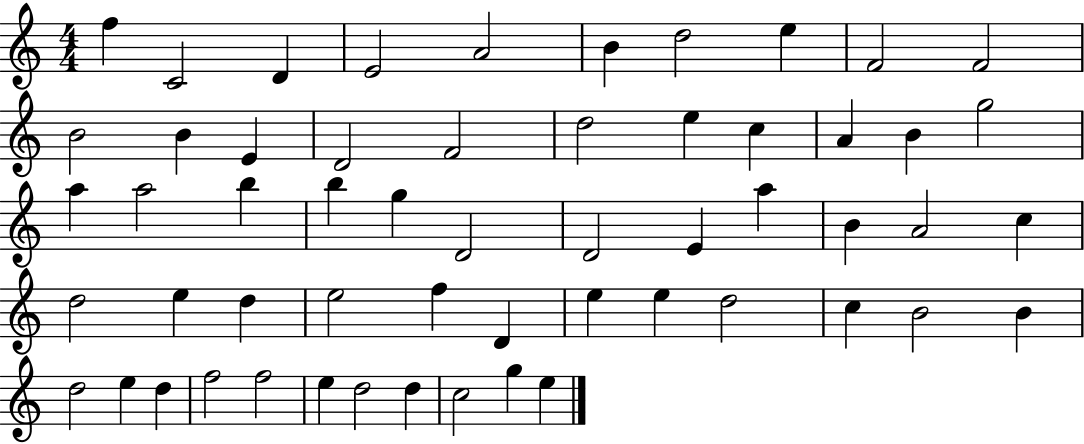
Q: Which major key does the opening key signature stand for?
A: C major